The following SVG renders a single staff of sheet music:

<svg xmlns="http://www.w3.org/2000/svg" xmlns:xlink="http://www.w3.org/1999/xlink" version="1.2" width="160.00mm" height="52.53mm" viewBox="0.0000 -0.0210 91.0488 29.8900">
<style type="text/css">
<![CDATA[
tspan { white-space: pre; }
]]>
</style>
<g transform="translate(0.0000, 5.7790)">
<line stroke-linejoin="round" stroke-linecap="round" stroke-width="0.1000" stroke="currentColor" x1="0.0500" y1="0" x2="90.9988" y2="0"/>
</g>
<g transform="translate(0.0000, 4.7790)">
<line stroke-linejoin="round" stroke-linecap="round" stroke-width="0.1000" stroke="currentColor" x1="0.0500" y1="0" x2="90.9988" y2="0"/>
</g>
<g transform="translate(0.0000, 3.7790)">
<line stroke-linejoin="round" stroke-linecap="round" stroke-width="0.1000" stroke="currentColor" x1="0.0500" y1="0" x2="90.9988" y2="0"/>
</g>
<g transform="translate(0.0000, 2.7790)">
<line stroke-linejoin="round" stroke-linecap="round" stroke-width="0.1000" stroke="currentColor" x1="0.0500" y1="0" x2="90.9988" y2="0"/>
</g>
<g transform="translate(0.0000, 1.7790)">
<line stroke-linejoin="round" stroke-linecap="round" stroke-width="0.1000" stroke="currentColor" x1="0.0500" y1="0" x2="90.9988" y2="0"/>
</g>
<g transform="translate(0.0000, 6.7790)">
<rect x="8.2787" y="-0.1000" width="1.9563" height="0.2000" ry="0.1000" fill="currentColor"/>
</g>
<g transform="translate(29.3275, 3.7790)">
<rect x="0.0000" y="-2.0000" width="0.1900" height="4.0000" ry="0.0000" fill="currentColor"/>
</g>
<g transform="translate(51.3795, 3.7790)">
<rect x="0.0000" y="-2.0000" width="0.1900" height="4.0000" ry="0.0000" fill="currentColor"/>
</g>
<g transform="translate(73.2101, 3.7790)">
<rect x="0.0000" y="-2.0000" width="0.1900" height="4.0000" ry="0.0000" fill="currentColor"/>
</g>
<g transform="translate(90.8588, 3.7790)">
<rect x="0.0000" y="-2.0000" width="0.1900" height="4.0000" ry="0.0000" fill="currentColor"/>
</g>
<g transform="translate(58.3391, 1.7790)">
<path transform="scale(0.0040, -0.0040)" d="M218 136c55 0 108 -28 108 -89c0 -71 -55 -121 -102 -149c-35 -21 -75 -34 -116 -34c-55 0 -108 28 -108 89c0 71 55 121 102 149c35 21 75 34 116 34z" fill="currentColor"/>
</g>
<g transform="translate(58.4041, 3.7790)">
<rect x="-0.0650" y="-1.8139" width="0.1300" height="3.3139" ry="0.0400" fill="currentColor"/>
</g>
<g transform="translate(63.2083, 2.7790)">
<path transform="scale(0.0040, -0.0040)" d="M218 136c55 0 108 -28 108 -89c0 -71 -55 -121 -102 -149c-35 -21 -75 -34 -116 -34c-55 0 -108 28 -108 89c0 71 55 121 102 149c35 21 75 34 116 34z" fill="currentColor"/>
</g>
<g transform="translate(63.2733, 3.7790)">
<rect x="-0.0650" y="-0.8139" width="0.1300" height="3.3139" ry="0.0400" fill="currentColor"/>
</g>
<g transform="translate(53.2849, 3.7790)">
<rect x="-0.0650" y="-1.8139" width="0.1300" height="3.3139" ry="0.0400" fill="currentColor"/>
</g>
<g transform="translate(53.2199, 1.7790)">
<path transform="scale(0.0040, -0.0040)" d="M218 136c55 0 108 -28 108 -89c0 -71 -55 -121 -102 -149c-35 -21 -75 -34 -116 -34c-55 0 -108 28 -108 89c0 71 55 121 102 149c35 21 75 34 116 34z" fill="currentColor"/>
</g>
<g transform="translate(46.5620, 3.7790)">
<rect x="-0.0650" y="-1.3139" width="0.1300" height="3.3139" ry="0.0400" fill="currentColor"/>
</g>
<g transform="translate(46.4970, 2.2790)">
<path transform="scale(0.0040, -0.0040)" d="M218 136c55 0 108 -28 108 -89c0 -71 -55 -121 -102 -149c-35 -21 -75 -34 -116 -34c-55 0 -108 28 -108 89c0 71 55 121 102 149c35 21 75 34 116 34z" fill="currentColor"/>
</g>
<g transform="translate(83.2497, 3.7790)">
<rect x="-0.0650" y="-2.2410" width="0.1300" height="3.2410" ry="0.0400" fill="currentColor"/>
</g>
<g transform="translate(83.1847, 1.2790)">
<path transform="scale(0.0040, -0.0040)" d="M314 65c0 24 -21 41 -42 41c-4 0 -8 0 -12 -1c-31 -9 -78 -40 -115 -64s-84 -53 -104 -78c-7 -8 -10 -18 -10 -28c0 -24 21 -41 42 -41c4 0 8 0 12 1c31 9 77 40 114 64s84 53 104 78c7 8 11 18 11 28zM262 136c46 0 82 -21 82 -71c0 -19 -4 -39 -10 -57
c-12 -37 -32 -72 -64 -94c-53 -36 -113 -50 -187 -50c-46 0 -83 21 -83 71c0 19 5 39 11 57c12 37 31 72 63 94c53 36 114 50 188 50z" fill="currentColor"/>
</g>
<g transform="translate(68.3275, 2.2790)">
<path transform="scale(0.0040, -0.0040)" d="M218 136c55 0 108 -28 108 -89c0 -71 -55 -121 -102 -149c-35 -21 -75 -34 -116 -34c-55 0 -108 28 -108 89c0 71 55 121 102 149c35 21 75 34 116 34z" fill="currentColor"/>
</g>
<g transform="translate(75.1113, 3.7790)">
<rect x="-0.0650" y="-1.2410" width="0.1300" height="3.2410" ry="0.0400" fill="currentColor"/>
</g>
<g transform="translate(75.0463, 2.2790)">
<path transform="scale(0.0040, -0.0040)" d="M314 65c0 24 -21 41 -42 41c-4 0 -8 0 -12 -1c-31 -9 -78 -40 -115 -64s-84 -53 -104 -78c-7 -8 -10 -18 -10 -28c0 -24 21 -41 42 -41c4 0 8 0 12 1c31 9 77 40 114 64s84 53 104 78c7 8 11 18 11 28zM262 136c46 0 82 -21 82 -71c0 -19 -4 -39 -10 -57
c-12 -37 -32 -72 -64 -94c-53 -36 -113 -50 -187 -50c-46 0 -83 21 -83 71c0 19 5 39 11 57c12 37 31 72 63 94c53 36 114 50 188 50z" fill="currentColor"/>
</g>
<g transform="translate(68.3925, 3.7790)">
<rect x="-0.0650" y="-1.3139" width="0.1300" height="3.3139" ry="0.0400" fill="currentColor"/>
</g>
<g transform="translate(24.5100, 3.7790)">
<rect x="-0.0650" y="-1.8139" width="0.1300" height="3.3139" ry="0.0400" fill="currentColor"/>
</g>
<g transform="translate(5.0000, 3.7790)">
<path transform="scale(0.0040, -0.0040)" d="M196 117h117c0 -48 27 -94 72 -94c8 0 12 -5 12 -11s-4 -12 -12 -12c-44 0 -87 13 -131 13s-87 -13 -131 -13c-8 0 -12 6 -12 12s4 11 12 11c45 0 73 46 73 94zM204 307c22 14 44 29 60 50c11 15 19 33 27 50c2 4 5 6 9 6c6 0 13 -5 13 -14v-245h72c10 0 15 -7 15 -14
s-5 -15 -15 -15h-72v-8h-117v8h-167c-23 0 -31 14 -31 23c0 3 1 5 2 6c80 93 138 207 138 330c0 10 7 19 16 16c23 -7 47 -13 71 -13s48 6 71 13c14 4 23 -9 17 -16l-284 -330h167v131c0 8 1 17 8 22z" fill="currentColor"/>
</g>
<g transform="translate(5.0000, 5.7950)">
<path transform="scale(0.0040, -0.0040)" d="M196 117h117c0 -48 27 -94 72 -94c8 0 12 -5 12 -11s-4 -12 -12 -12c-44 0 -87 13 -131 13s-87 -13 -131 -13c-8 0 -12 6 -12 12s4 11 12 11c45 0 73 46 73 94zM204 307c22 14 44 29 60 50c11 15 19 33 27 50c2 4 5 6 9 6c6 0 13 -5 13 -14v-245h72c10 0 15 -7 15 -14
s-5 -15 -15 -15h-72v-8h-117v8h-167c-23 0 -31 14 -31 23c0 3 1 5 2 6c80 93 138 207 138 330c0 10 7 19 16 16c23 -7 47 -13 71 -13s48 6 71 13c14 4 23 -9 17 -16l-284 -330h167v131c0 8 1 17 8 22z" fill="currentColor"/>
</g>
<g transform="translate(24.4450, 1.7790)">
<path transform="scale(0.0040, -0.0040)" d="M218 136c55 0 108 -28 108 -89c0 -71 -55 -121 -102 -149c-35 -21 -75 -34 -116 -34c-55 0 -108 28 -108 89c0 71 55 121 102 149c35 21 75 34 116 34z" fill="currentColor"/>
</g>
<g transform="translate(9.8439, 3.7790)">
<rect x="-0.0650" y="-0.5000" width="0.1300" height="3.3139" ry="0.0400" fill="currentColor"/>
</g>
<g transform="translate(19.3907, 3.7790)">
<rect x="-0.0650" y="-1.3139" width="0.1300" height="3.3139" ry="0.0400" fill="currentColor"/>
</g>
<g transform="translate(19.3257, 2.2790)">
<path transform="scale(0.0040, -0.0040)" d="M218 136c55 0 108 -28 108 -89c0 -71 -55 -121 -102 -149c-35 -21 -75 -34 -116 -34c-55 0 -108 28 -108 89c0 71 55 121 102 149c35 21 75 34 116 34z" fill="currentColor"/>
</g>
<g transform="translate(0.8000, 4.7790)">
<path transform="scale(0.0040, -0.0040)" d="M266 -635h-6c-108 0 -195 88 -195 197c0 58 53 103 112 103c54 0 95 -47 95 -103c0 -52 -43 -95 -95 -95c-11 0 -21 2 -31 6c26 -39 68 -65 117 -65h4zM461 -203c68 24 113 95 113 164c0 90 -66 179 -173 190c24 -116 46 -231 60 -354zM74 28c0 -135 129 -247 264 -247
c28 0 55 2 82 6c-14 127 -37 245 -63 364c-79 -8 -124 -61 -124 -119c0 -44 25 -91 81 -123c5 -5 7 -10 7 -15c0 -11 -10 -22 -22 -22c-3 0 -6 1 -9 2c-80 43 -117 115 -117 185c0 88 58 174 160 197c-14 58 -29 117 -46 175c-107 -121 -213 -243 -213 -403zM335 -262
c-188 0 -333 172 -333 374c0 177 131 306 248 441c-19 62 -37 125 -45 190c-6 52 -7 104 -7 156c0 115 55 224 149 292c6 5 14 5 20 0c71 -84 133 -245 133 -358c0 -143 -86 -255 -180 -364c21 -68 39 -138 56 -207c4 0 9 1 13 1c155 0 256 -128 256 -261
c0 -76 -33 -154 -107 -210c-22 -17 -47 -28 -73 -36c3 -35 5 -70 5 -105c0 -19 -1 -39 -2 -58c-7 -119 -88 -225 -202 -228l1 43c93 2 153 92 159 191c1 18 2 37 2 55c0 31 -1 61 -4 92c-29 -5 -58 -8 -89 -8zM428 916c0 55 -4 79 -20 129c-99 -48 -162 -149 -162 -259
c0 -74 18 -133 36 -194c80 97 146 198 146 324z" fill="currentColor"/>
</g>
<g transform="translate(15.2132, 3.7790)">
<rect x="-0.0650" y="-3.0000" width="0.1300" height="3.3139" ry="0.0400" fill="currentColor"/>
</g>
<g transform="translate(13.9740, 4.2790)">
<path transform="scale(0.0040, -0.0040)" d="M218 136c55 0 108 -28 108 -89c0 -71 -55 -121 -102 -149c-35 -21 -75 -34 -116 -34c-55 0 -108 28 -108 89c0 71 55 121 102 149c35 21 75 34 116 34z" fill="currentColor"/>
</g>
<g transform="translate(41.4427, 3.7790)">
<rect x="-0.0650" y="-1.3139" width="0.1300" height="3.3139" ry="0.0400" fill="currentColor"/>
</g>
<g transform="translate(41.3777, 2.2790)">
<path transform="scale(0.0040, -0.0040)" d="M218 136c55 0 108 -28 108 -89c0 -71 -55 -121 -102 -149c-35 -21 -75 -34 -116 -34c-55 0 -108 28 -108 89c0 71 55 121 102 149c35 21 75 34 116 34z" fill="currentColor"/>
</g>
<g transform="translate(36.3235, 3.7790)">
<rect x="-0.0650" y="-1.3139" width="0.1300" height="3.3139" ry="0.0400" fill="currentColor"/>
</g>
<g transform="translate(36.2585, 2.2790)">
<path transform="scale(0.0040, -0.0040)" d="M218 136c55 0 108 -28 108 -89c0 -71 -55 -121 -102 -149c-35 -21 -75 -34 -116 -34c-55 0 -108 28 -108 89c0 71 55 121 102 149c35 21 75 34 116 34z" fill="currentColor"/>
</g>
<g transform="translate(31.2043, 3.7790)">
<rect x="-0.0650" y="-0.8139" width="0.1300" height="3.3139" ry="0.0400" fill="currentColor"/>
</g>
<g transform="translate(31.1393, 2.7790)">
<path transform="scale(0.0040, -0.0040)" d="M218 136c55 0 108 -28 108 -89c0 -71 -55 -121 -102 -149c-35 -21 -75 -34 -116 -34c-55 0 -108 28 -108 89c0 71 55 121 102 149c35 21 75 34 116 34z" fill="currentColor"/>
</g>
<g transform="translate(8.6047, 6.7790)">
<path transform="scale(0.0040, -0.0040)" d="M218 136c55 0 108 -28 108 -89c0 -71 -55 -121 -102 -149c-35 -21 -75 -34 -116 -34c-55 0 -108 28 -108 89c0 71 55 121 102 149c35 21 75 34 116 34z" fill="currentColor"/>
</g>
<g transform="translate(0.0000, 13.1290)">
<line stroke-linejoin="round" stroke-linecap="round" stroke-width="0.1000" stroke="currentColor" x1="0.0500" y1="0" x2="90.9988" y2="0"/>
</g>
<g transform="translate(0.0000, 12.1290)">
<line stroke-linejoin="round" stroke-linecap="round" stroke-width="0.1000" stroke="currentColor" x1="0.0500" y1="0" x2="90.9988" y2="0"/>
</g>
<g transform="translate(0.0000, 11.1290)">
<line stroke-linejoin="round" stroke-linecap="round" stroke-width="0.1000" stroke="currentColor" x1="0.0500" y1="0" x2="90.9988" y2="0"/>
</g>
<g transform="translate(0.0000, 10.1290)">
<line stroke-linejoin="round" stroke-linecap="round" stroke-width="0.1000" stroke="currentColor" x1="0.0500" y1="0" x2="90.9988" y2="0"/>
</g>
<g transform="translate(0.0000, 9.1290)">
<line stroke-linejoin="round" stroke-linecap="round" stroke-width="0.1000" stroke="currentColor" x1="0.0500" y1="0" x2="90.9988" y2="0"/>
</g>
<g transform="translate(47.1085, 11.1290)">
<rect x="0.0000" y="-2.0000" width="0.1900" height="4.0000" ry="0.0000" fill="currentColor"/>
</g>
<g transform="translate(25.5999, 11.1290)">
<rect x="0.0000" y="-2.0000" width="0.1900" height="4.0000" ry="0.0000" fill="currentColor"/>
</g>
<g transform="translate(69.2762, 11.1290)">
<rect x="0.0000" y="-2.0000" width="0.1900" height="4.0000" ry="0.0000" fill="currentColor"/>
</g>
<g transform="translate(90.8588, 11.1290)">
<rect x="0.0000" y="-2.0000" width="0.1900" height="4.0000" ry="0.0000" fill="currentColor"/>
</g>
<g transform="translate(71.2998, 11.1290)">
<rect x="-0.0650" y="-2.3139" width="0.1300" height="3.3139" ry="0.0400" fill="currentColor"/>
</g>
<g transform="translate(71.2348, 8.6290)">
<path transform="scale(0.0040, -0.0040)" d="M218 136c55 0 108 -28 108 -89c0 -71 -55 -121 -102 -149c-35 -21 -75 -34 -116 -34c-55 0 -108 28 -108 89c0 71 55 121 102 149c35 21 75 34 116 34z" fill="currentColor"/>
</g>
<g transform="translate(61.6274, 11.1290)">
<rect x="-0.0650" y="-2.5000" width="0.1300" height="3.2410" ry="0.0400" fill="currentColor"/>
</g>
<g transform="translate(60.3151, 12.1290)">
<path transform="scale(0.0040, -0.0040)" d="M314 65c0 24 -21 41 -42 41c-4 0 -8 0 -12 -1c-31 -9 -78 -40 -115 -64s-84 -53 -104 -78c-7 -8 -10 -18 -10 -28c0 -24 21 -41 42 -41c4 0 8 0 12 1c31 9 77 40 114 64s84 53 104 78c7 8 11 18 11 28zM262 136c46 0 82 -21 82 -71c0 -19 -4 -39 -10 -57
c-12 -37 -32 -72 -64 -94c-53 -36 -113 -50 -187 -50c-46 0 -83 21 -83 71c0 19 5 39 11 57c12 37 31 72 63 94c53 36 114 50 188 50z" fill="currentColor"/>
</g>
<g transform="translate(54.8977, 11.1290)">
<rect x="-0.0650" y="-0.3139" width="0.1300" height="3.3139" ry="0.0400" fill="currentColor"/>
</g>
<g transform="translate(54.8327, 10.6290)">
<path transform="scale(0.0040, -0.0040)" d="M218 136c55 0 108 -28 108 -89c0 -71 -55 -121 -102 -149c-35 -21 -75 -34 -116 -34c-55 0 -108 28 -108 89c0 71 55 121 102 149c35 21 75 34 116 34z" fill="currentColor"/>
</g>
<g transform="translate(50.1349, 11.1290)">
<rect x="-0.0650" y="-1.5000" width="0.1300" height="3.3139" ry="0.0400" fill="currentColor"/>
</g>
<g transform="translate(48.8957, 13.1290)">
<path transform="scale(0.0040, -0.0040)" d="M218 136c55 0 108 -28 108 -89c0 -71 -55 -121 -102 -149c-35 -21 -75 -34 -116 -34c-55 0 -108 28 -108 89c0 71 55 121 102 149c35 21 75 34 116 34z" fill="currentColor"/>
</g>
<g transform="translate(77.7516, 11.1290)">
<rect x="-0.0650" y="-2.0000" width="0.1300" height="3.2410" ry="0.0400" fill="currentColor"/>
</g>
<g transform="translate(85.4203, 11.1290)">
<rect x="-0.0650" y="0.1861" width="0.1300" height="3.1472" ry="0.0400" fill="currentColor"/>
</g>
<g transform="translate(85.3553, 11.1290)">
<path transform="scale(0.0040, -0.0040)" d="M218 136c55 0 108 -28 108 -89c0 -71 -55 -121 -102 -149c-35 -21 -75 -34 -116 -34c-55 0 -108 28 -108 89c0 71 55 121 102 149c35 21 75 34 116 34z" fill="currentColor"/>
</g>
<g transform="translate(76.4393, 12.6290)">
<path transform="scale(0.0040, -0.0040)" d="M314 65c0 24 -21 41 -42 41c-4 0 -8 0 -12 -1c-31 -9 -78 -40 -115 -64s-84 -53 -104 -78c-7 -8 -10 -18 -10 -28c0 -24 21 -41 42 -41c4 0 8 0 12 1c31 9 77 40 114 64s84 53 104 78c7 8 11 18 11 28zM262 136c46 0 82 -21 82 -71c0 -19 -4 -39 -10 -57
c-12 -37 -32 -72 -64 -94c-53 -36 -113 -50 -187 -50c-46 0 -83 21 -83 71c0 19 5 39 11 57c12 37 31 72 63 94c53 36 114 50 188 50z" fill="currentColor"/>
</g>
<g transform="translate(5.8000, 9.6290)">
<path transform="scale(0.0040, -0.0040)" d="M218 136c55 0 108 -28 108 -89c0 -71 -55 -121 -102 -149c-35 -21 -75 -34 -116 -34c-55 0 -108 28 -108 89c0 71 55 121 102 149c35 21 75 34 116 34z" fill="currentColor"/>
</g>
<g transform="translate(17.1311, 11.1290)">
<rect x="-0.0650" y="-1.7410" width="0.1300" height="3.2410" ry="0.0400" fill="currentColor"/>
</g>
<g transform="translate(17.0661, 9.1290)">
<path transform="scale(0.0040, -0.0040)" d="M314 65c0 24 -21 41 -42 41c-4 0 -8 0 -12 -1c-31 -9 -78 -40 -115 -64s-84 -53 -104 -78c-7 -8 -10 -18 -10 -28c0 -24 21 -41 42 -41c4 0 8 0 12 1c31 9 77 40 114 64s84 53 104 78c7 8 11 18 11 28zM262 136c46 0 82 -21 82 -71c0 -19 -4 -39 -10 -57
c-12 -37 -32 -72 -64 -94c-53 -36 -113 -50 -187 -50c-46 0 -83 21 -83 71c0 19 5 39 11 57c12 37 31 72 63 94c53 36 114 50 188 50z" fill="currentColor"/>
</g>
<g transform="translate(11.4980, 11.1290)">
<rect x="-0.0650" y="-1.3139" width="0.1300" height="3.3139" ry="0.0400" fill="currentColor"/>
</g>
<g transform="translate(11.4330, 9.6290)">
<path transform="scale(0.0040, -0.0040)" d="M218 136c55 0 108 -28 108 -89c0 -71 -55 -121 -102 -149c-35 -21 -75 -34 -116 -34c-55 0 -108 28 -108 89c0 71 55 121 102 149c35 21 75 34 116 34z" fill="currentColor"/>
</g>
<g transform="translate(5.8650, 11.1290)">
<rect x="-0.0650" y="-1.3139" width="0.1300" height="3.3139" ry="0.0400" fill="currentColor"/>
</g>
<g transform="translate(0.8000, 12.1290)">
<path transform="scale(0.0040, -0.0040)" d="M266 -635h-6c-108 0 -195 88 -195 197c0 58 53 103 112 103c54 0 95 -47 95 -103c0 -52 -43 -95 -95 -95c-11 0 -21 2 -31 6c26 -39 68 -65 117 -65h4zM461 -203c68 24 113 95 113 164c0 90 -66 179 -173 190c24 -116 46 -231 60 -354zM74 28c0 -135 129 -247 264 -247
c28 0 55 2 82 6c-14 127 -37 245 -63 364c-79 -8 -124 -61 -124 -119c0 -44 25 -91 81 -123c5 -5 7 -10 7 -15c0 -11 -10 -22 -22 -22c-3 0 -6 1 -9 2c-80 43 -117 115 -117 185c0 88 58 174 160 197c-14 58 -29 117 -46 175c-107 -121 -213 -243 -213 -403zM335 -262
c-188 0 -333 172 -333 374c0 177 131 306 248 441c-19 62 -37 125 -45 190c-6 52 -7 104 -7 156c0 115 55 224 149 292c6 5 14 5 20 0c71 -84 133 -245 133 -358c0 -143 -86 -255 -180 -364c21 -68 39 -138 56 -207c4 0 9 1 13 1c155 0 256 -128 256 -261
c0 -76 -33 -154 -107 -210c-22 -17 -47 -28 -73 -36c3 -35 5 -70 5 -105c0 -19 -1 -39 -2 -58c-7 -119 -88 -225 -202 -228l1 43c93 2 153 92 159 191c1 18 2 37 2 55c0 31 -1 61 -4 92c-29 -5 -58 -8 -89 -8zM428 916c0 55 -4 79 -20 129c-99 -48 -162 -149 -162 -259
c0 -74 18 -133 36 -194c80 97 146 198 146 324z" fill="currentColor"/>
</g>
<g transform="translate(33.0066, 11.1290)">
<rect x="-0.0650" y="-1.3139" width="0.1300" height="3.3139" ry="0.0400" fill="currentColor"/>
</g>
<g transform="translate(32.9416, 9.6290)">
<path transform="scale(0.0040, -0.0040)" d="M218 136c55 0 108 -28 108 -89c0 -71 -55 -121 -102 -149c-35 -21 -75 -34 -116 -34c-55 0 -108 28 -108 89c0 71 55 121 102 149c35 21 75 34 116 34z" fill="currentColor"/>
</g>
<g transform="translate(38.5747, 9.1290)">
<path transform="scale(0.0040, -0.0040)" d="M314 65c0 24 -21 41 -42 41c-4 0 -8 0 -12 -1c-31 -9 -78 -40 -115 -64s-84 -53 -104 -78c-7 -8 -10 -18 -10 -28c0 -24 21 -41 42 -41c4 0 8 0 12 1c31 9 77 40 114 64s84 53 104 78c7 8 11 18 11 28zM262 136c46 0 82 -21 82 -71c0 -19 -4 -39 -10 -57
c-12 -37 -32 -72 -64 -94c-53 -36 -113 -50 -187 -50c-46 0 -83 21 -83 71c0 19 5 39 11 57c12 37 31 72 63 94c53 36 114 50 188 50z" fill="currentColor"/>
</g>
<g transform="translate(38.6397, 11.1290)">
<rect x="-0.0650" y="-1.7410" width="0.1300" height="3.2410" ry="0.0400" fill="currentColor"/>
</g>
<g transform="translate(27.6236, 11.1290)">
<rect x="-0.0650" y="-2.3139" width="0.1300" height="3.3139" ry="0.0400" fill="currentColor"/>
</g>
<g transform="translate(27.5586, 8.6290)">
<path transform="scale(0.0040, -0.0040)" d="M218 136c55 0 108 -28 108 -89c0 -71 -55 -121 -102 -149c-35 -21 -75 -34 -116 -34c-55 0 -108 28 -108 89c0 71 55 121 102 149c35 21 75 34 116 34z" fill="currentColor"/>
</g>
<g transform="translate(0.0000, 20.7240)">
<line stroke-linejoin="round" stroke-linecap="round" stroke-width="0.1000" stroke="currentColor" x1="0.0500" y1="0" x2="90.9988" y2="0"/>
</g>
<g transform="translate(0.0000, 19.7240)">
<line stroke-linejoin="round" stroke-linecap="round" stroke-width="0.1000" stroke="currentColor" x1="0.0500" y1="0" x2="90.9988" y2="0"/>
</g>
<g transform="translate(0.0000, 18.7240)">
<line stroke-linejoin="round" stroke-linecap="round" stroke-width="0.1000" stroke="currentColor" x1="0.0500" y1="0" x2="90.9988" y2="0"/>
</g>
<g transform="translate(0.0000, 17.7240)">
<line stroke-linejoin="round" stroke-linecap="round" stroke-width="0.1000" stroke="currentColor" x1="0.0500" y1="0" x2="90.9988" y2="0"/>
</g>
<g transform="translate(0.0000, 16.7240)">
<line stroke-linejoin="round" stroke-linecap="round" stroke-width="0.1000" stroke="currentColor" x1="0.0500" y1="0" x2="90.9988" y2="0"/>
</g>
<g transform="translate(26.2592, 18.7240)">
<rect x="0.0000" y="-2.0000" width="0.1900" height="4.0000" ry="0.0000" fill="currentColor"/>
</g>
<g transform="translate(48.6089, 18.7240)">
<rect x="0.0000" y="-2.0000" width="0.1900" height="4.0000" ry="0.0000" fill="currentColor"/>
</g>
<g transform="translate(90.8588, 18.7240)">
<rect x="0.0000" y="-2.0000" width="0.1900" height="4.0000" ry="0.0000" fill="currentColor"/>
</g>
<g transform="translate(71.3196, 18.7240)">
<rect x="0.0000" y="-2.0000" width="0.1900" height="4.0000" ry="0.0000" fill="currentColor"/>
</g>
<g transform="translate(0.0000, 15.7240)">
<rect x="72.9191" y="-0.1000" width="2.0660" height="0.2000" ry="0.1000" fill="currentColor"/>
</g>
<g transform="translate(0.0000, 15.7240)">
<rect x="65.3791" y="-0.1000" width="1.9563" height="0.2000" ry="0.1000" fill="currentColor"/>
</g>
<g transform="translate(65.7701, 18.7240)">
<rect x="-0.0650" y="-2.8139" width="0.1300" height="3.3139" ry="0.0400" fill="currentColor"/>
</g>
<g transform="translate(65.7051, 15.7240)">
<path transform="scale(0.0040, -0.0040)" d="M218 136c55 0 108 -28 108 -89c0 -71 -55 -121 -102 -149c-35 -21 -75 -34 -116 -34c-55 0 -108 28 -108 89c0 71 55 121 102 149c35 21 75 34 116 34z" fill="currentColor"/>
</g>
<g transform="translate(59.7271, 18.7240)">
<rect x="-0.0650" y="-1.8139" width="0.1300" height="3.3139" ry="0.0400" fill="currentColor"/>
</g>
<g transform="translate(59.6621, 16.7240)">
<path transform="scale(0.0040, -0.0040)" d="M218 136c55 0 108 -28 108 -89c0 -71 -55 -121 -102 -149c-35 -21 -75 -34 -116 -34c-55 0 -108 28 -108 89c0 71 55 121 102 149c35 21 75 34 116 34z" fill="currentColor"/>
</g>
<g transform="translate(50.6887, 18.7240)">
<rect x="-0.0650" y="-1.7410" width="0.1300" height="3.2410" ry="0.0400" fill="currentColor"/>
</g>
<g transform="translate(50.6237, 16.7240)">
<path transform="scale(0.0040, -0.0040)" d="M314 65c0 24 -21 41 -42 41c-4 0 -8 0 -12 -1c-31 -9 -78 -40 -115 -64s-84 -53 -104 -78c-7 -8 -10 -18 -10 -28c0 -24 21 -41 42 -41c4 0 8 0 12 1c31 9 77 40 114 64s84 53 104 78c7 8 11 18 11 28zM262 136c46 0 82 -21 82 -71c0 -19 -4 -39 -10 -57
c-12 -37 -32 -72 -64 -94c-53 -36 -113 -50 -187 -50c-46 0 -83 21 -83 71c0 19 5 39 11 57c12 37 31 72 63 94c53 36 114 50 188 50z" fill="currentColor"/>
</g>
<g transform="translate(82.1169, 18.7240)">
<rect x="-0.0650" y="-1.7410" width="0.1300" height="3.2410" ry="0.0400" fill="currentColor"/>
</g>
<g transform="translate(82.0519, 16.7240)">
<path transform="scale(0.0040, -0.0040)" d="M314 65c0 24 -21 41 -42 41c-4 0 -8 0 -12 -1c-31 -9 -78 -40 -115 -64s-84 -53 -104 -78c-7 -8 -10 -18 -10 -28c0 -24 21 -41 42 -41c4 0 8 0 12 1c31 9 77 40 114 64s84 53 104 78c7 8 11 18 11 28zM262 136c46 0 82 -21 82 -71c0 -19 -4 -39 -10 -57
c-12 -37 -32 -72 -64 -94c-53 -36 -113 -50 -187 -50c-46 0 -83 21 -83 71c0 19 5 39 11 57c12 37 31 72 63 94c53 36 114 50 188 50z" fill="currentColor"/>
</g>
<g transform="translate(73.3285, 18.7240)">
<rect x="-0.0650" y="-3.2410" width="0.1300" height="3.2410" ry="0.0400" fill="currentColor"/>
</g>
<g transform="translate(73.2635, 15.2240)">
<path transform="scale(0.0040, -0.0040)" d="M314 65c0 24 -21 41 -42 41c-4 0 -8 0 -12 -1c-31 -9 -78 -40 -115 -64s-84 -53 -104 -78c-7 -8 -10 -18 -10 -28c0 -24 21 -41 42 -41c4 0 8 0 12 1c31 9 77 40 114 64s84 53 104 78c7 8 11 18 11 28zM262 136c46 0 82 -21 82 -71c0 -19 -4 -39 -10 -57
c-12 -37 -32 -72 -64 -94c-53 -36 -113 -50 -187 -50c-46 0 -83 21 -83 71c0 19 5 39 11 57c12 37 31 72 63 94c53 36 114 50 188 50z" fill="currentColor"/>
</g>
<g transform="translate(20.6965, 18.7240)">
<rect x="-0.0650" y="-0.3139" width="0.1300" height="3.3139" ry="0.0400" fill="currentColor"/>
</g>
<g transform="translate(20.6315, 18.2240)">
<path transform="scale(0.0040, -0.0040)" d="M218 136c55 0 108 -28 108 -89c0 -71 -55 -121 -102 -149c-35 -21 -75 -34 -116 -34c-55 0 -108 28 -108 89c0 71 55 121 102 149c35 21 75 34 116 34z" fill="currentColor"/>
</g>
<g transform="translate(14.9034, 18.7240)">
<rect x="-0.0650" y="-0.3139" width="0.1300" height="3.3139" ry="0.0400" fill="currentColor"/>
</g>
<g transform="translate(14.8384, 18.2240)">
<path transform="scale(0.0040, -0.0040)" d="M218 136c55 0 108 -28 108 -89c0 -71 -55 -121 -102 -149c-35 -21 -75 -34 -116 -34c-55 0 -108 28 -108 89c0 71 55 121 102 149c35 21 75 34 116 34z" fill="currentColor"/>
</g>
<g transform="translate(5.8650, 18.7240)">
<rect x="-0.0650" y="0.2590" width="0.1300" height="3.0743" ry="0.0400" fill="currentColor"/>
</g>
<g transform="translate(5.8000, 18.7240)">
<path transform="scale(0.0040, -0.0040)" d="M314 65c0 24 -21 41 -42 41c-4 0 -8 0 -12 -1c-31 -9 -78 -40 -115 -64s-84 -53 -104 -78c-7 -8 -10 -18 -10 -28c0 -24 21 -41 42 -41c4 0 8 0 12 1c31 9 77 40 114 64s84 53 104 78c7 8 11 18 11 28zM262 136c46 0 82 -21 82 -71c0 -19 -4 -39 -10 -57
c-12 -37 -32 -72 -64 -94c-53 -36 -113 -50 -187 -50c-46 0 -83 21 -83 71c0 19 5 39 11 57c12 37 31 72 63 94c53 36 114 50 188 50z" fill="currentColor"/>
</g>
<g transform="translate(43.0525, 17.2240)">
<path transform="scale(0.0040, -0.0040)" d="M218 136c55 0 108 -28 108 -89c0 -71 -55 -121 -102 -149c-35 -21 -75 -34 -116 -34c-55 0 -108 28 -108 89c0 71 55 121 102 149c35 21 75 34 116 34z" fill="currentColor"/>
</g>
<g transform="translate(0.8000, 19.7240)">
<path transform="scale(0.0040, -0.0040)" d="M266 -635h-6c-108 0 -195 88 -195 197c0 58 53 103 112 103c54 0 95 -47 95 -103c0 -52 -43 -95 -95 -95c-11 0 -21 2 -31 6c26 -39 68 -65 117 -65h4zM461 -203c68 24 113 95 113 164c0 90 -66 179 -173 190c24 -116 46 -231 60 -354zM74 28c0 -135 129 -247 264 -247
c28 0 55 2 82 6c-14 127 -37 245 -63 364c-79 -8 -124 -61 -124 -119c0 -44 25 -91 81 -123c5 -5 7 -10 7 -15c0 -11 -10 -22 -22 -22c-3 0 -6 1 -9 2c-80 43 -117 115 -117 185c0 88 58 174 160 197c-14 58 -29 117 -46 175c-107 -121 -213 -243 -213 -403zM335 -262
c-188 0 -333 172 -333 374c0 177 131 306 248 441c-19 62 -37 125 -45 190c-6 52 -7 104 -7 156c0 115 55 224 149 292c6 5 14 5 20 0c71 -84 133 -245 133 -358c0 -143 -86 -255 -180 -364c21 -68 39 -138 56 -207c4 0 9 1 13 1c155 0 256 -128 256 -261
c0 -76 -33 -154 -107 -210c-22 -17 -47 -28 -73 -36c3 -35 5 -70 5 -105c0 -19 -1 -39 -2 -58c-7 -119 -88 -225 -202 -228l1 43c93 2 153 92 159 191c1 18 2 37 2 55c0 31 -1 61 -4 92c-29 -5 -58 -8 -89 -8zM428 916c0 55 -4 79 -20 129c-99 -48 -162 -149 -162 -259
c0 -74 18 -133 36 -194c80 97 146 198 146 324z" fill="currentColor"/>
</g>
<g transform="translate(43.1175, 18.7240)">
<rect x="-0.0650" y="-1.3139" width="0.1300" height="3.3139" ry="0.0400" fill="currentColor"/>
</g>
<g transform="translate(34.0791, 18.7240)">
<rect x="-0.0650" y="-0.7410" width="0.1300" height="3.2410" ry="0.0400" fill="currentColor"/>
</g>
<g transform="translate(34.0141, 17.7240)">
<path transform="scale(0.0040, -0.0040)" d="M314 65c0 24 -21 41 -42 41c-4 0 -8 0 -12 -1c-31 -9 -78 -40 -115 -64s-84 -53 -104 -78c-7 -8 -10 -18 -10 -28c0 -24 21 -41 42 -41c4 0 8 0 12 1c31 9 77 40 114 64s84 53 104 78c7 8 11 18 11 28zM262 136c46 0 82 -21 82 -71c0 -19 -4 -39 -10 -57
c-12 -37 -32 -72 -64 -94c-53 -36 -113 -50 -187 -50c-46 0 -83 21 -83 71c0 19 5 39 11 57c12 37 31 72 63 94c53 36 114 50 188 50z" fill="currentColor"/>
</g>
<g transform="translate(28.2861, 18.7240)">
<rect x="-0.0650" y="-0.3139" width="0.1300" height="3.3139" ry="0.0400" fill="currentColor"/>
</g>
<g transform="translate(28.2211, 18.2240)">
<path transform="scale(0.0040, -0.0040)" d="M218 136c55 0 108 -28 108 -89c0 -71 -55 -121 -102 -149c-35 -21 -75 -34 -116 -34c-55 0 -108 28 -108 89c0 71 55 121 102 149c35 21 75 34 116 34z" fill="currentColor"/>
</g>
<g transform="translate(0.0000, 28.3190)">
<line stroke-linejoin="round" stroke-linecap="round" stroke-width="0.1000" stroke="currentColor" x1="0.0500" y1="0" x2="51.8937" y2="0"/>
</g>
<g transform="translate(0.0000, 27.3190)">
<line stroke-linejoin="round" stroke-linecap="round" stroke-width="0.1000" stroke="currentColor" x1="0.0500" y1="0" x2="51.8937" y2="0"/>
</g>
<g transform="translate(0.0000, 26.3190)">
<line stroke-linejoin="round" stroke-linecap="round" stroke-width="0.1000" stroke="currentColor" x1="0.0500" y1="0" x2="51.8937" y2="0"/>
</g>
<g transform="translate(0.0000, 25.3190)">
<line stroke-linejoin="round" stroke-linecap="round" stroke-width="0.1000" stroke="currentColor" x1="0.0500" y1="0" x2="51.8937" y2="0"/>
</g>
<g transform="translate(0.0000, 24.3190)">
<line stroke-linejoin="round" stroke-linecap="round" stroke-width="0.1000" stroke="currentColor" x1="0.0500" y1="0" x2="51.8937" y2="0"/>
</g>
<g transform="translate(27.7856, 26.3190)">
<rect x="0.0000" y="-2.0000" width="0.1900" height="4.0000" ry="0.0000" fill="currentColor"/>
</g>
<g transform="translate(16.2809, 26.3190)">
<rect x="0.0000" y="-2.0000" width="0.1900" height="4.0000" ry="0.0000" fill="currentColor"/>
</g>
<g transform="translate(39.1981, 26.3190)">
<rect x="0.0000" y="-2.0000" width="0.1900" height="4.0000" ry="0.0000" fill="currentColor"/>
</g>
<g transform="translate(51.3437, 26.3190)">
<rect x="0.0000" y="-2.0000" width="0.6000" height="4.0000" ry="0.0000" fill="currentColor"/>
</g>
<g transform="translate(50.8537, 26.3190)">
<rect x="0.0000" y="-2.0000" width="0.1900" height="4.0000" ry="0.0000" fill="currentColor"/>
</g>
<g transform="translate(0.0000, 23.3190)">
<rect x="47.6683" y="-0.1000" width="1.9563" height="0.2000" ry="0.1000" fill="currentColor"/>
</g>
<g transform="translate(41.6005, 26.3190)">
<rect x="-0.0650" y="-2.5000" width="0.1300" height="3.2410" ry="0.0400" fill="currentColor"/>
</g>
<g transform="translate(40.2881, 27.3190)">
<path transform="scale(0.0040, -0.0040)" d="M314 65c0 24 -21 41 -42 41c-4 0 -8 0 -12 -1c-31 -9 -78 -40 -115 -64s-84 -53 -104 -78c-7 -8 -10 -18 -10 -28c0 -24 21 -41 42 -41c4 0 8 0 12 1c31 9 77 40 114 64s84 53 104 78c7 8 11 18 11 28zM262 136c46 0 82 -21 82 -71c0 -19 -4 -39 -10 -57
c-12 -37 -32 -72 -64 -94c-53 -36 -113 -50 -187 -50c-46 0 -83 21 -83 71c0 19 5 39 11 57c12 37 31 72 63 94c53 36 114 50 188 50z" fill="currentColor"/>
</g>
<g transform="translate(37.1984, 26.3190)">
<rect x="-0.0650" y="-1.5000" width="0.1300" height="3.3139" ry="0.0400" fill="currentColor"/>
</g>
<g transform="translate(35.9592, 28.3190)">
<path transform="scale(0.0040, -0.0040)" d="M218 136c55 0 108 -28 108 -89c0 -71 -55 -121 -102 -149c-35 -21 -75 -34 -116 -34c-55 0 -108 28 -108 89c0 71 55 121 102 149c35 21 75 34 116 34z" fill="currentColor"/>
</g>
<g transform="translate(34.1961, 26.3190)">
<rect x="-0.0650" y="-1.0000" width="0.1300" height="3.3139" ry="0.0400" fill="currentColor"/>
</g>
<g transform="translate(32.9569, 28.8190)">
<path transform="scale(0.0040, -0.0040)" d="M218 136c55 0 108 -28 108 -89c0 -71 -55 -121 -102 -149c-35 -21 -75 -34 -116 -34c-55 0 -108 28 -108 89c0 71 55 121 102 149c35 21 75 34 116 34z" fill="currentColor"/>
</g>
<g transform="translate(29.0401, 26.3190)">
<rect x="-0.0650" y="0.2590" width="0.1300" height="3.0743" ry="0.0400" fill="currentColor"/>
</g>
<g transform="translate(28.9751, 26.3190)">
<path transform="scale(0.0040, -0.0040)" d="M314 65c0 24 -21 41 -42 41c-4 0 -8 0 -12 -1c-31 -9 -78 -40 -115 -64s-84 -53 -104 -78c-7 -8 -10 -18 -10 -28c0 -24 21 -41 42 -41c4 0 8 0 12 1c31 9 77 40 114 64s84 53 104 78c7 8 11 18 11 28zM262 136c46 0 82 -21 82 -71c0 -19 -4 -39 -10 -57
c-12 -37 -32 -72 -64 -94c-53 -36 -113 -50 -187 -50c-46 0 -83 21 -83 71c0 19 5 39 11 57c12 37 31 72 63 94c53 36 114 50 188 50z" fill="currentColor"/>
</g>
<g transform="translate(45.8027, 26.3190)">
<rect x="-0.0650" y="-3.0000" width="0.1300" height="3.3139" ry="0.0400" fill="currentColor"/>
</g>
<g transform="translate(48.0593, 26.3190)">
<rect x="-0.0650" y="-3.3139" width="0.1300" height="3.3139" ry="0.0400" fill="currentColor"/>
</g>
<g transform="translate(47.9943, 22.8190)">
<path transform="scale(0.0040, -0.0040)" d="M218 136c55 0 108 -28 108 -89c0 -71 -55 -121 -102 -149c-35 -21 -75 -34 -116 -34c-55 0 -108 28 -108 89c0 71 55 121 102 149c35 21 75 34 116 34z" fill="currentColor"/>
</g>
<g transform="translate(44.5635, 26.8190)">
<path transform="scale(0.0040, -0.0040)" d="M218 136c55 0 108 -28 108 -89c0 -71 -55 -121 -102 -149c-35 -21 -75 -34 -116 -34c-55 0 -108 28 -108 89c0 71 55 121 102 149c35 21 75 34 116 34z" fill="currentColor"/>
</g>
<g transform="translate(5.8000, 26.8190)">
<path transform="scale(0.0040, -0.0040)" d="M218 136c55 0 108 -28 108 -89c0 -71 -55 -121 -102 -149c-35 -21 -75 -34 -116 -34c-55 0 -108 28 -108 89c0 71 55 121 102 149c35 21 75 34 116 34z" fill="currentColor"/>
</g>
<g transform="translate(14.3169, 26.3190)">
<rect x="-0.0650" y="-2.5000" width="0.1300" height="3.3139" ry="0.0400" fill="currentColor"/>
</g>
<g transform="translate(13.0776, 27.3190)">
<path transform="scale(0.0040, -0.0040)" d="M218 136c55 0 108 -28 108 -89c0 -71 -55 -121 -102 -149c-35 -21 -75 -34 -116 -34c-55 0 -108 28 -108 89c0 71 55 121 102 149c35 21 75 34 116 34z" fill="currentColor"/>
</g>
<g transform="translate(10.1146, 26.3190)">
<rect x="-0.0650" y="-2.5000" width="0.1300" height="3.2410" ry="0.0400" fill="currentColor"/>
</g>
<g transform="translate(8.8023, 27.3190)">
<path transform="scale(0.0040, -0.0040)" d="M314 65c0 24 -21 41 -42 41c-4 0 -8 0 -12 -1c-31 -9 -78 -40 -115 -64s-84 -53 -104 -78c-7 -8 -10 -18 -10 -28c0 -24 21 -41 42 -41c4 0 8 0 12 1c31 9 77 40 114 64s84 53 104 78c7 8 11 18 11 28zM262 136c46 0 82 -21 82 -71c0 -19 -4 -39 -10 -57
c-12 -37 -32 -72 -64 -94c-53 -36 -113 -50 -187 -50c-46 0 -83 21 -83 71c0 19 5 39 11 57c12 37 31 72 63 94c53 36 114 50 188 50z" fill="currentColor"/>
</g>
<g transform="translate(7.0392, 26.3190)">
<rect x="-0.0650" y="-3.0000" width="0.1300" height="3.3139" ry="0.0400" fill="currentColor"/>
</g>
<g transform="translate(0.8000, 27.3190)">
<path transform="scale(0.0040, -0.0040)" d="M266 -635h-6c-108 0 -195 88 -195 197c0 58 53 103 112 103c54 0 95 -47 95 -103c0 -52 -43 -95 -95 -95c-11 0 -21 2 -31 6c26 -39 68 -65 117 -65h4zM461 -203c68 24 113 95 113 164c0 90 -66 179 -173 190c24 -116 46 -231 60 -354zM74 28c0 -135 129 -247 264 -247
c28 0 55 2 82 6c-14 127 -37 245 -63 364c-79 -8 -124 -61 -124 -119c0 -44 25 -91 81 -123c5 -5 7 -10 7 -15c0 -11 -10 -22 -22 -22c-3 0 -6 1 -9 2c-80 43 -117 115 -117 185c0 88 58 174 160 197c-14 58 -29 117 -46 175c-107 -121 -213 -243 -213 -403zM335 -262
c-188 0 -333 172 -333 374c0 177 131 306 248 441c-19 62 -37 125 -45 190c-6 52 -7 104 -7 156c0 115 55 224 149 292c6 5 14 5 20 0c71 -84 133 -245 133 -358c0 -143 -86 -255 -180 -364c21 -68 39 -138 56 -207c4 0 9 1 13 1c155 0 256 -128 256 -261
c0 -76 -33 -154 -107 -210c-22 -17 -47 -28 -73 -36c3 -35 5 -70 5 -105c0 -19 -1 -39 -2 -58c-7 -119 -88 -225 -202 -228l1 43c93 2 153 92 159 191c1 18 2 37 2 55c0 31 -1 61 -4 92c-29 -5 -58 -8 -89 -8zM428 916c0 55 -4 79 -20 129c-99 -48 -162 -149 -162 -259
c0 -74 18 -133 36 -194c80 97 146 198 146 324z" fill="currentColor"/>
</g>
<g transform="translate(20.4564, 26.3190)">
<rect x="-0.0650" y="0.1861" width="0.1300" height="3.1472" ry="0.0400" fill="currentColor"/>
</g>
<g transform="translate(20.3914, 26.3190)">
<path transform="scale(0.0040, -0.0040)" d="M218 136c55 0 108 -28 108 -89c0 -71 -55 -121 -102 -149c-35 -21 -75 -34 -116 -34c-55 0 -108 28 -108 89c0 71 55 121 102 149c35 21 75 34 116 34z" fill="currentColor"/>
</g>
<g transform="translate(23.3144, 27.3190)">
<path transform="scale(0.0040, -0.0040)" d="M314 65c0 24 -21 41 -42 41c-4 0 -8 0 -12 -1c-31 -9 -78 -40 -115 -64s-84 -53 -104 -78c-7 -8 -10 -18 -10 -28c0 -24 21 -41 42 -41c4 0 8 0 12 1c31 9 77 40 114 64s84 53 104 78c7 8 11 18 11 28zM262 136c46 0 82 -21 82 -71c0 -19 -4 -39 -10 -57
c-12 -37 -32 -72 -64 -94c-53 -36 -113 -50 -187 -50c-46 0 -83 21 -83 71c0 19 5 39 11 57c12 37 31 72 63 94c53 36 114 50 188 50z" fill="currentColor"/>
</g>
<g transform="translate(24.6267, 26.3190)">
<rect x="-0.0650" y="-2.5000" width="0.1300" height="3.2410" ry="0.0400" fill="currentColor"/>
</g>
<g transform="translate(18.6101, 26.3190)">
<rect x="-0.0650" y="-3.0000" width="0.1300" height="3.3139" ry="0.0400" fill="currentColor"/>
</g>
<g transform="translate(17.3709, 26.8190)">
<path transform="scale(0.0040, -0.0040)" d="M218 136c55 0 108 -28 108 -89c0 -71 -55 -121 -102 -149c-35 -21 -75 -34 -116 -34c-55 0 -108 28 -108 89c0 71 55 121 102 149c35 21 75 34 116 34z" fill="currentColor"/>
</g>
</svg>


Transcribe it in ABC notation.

X:1
T:
M:4/4
L:1/8
K:C
C2 A2 e2 f2 | d2 e2 e2 e2 | f2 f2 d2 e2 | e4 g4 |
e2 e2 f4 | g2 e2 f4 | E2 c2 G4 | g2 F4 B2 |
B4 c2 c2 | c2 d4 e2 | f4 f2 a2 | b4 f4 |
A2 G4 G2 | A2 B2 G4 | B4 D2 E2 | G4 A2 b2 |]